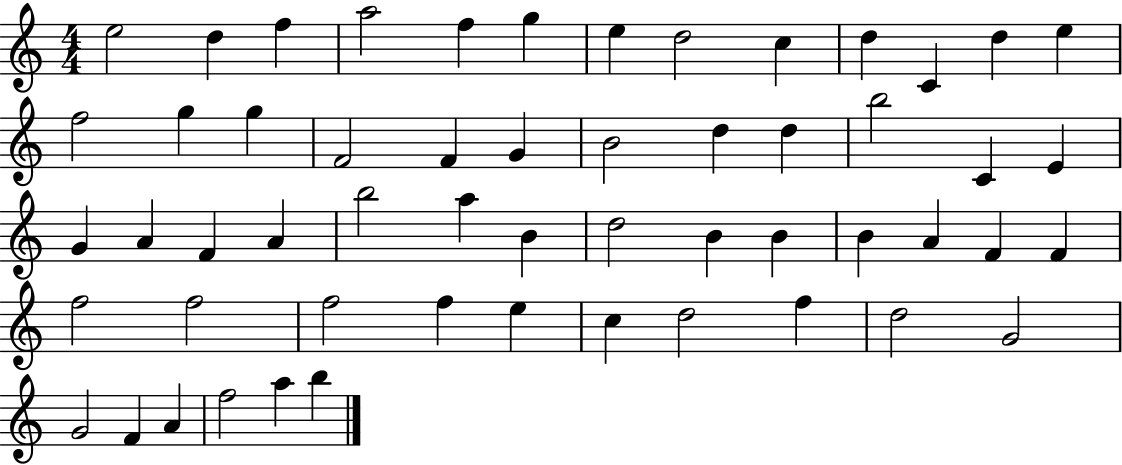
{
  \clef treble
  \numericTimeSignature
  \time 4/4
  \key c \major
  e''2 d''4 f''4 | a''2 f''4 g''4 | e''4 d''2 c''4 | d''4 c'4 d''4 e''4 | \break f''2 g''4 g''4 | f'2 f'4 g'4 | b'2 d''4 d''4 | b''2 c'4 e'4 | \break g'4 a'4 f'4 a'4 | b''2 a''4 b'4 | d''2 b'4 b'4 | b'4 a'4 f'4 f'4 | \break f''2 f''2 | f''2 f''4 e''4 | c''4 d''2 f''4 | d''2 g'2 | \break g'2 f'4 a'4 | f''2 a''4 b''4 | \bar "|."
}